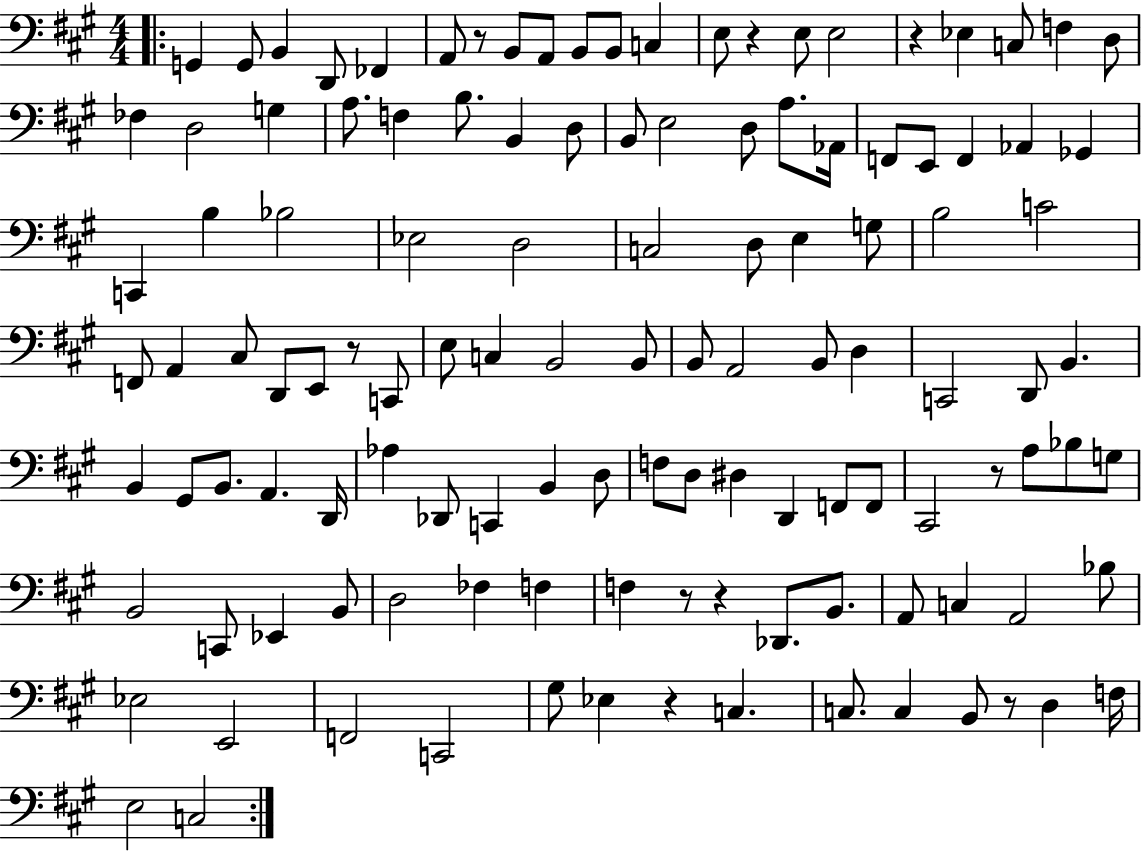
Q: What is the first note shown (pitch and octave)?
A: G2